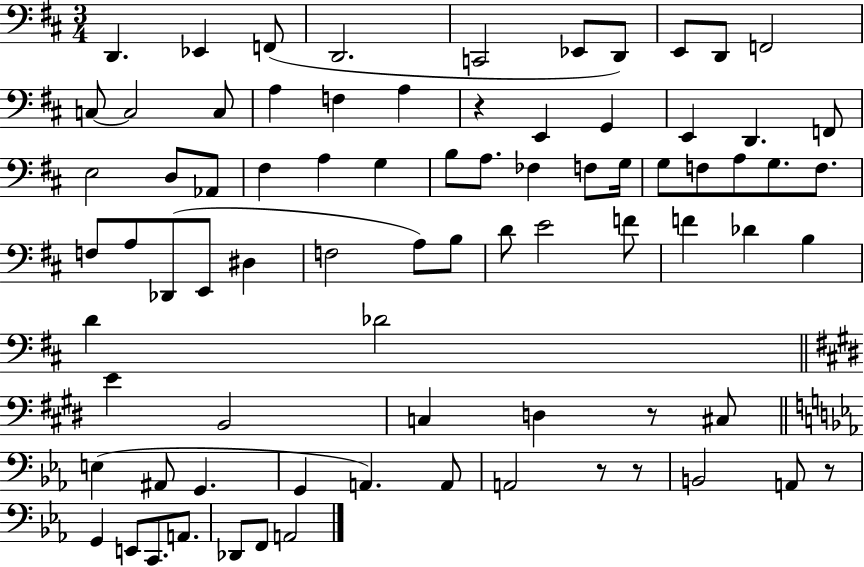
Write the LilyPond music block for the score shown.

{
  \clef bass
  \numericTimeSignature
  \time 3/4
  \key d \major
  d,4. ees,4 f,8( | d,2. | c,2 ees,8 d,8) | e,8 d,8 f,2 | \break c8~ c2 c8 | a4 f4 a4 | r4 e,4 g,4 | e,4 d,4. f,8 | \break e2 d8 aes,8 | fis4 a4 g4 | b8 a8. fes4 f8 g16 | g8 f8 a8 g8. f8. | \break f8 a8 des,8( e,8 dis4 | f2 a8) b8 | d'8 e'2 f'8 | f'4 des'4 b4 | \break d'4 des'2 | \bar "||" \break \key e \major e'4 b,2 | c4 d4 r8 cis8 | \bar "||" \break \key ees \major e4( ais,8 g,4. | g,4 a,4.) a,8 | a,2 r8 r8 | b,2 a,8 r8 | \break g,4 e,8 c,8. a,8. | des,8 f,8 a,2 | \bar "|."
}